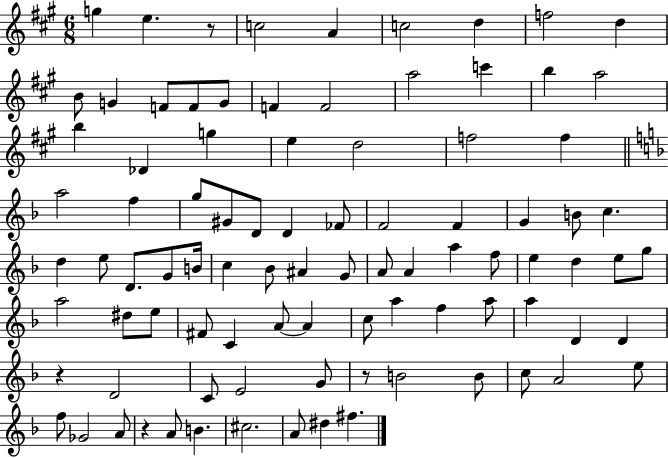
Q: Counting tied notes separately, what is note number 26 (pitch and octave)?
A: F5